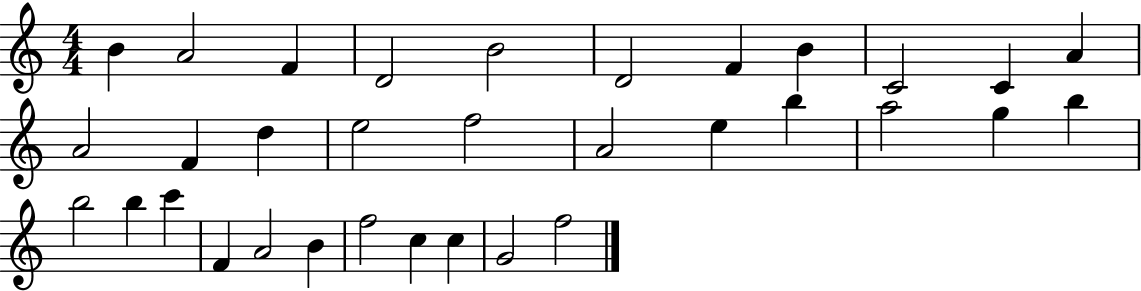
B4/q A4/h F4/q D4/h B4/h D4/h F4/q B4/q C4/h C4/q A4/q A4/h F4/q D5/q E5/h F5/h A4/h E5/q B5/q A5/h G5/q B5/q B5/h B5/q C6/q F4/q A4/h B4/q F5/h C5/q C5/q G4/h F5/h